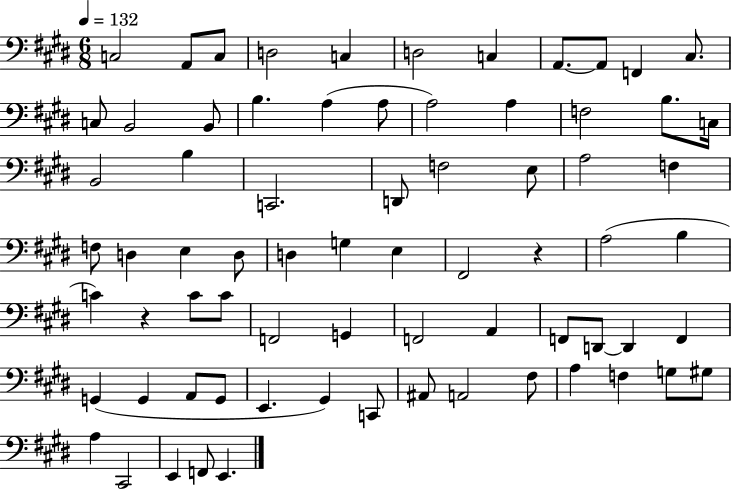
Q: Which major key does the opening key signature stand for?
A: E major